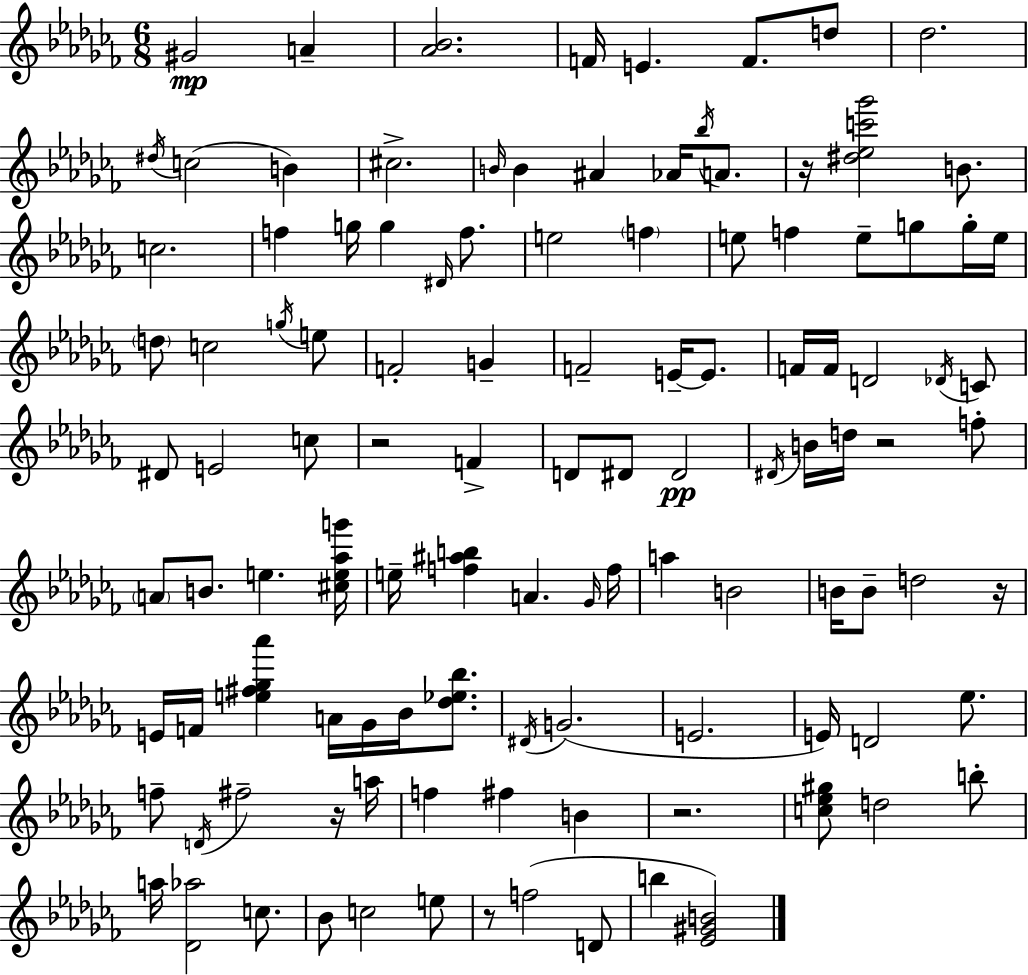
{
  \clef treble
  \numericTimeSignature
  \time 6/8
  \key aes \minor
  gis'2\mp a'4-- | <aes' bes'>2. | f'16 e'4. f'8. d''8 | des''2. | \break \acciaccatura { dis''16 }( c''2 b'4) | cis''2.-> | \grace { b'16 } b'4 ais'4 aes'16 \acciaccatura { bes''16 } a'8. | r16 <dis'' ees'' c''' ges'''>2 b'8. | \break c''2. | f''4 g''16 g''4 \grace { dis'16 } f''8. | e''2 \parenthesize f''4 | e''8 f''4 e''8-- g''8 g''16-. e''16 | \break \parenthesize d''8 c''2 \acciaccatura { g''16 } e''8 | f'2-. g'4-- | f'2-- e'16--~ e'8. | f'16 f'16 d'2 \acciaccatura { des'16 } c'8 | \break dis'8 e'2 c''8 | r2 f'4-> | d'8 dis'8 dis'2\pp | \acciaccatura { dis'16 } b'16 d''16 r2 f''8-. | \break \parenthesize a'8 b'8. e''4. <cis'' e'' aes'' g'''>16 | e''16-- <f'' ais'' b''>4 a'4. \grace { ges'16 } f''16 | a''4 b'2 | b'16 b'8-- d''2 r16 | \break e'16 f'16 <e'' fis'' ges'' aes'''>4 a'16 ges'16 bes'16 <des'' ees'' bes''>8. | \acciaccatura { dis'16 } g'2.( | e'2. | e'16) d'2 ees''8. | \break f''8-- \acciaccatura { d'16 } fis''2-- r16 a''16 | f''4 fis''4 b'4 | r2. | <c'' ees'' gis''>8 d''2 b''8-. | \break a''16 <des' aes''>2 c''8. | bes'8 c''2 e''8 | r8 f''2( d'8 | b''4 <ees' gis' b'>2) | \break \bar "|."
}